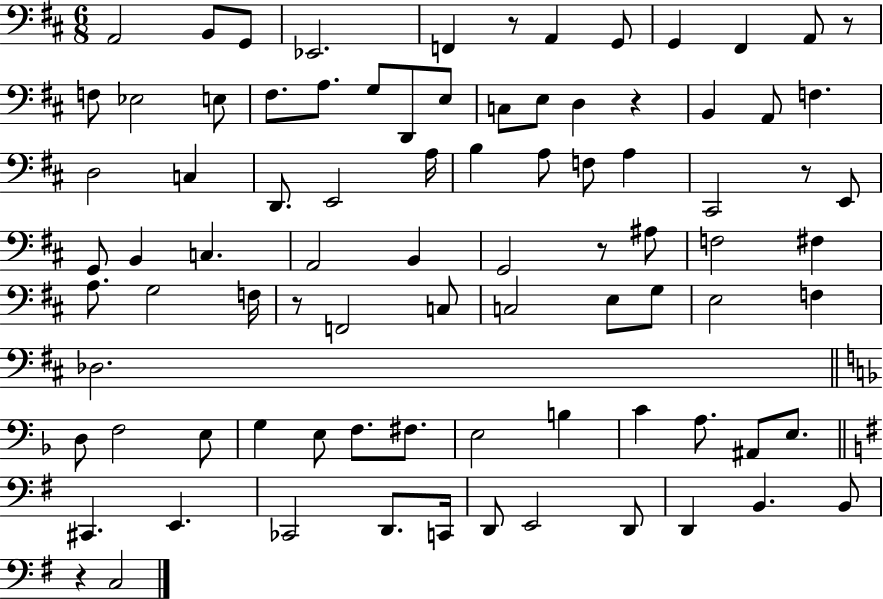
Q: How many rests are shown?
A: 7